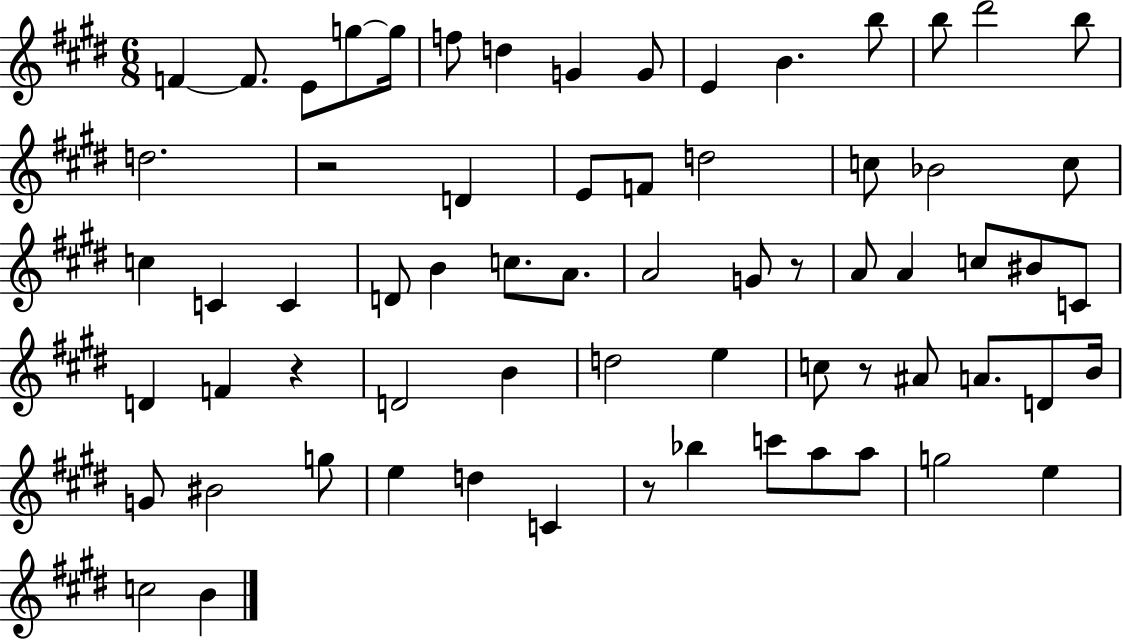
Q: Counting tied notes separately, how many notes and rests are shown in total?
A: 67